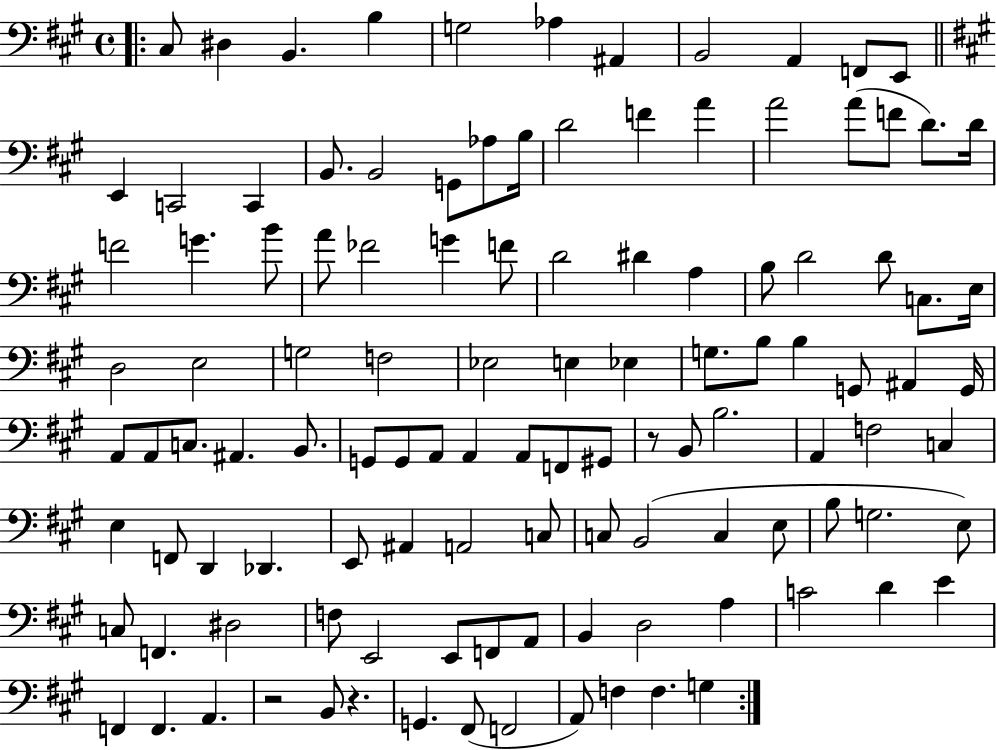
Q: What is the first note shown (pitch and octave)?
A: C#3